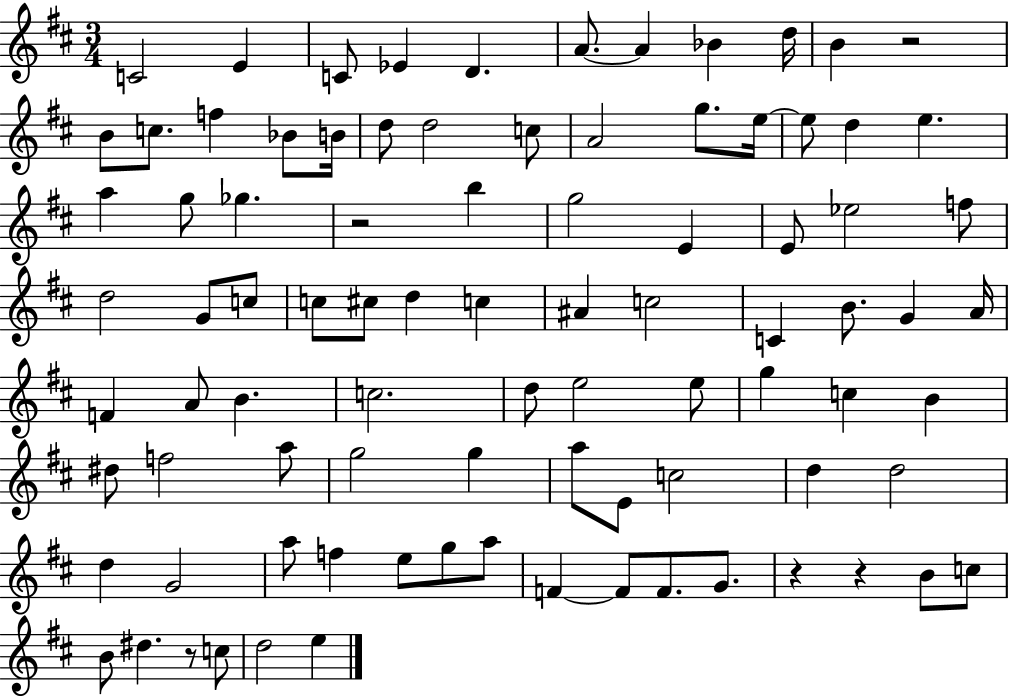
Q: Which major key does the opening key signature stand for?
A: D major